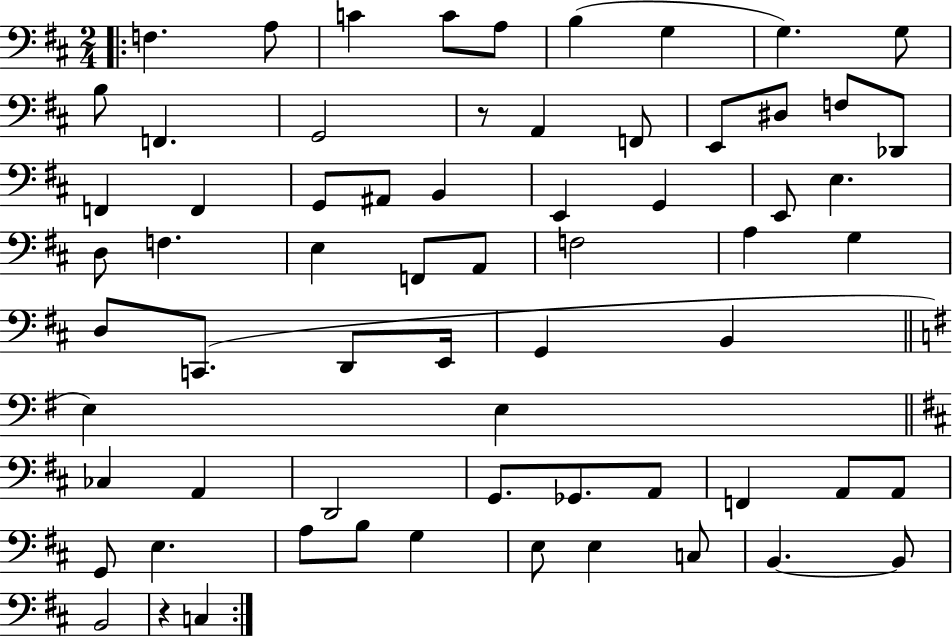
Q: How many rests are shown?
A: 2